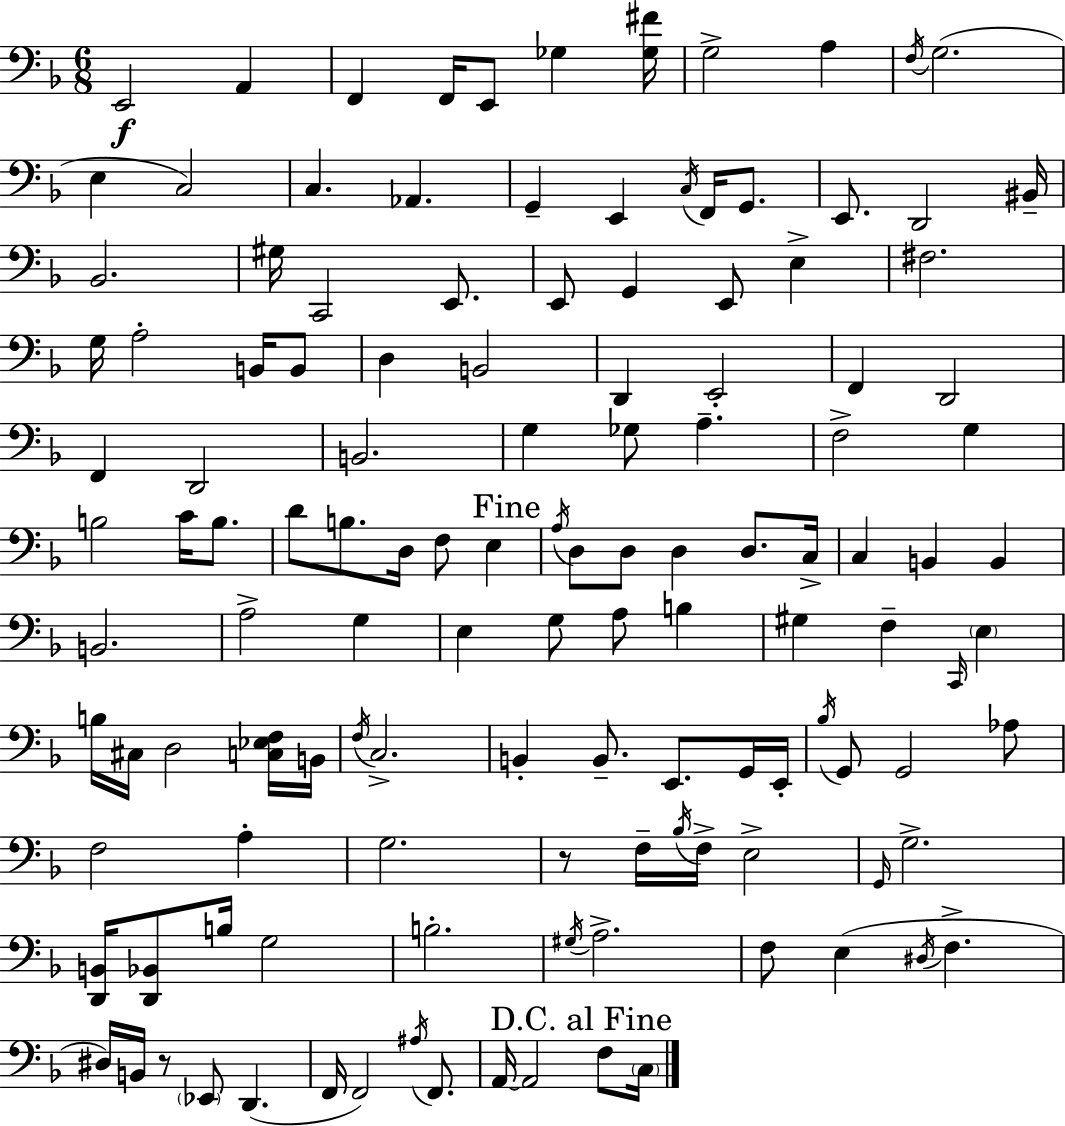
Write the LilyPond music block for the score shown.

{
  \clef bass
  \numericTimeSignature
  \time 6/8
  \key f \major
  e,2\f a,4 | f,4 f,16 e,8 ges4 <ges fis'>16 | g2-> a4 | \acciaccatura { f16 } g2.( | \break e4 c2) | c4. aes,4. | g,4-- e,4 \acciaccatura { c16 } f,16 g,8. | e,8. d,2 bis,16-- | \break bes,2. | gis16 c,2 e,8. | e,8 g,4 e,8 e4-> | fis2. | \break g16 a2-. b,16 b,8 | d4 b,2 | d,4 e,2-. | f,4 d,2 | \break f,4 d,2 | b,2. | g4 ges8 a4.-- | f2-> g4 | \break b2 c'16 b8. | d'8 b8. d16 f8 e4 | \once \override Score.RehearsalMark.break-visibility = #begin-of-line-invisible \once \override Score.RehearsalMark.self-alignment-X = #RIGHT \mark "Fine" \acciaccatura { a16 } d8 d8 d4 d8. c16-> | c4 b,4 b,4 | \break b,2. | a2-> g4 | e4 g8 a8 b4 | gis4 f4-- \grace { c,16 } \parenthesize e4 | \break b16 cis16 d2 <c ees f>16 b,16 | \acciaccatura { f16 } c2.-> | b,4-. b,8.-- e,8. g,16 e,16-. | \acciaccatura { bes16 } g,8 g,2 aes8 | \break f2 a4-. | g2. | r8 f16-- \acciaccatura { bes16 } f16-> e2-> | \grace { g,16 } g2.-> | \break <d, b,>16 <d, bes,>8 b16 g2 | b2.-. | \acciaccatura { gis16 } a2.-> | f8 e4( \acciaccatura { dis16 } f4.-> | \break dis16) b,16 r8 \parenthesize ees,8 d,4.( | f,16 f,2) \acciaccatura { ais16 } f,8. | a,16~ a,2 f8 \parenthesize c16 | \once \override Score.RehearsalMark.break-visibility = #begin-of-line-invisible \once \override Score.RehearsalMark.self-alignment-X = #RIGHT \mark "D.C. al Fine" \bar "|."
}